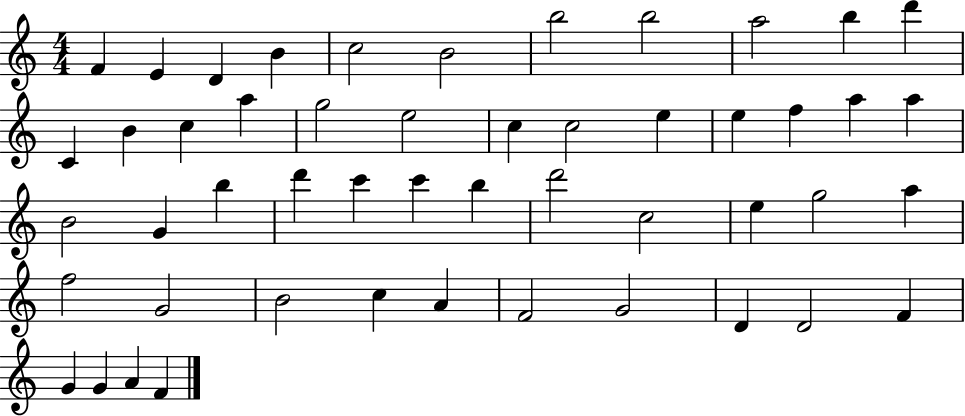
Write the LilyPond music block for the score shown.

{
  \clef treble
  \numericTimeSignature
  \time 4/4
  \key c \major
  f'4 e'4 d'4 b'4 | c''2 b'2 | b''2 b''2 | a''2 b''4 d'''4 | \break c'4 b'4 c''4 a''4 | g''2 e''2 | c''4 c''2 e''4 | e''4 f''4 a''4 a''4 | \break b'2 g'4 b''4 | d'''4 c'''4 c'''4 b''4 | d'''2 c''2 | e''4 g''2 a''4 | \break f''2 g'2 | b'2 c''4 a'4 | f'2 g'2 | d'4 d'2 f'4 | \break g'4 g'4 a'4 f'4 | \bar "|."
}